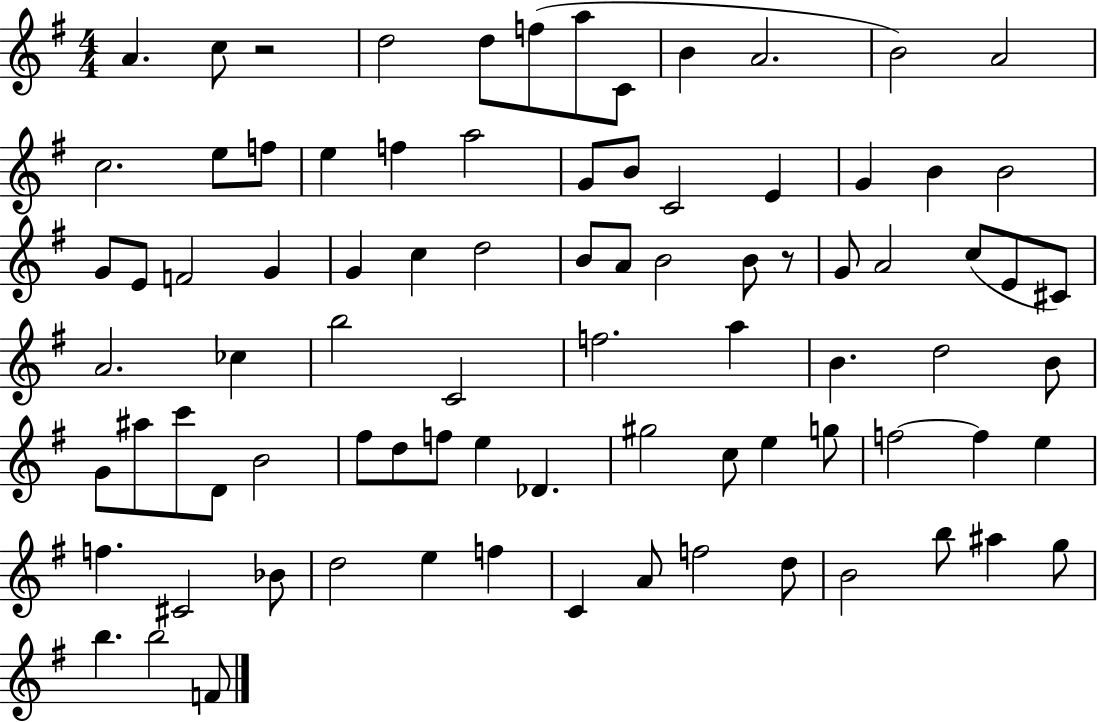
{
  \clef treble
  \numericTimeSignature
  \time 4/4
  \key g \major
  a'4. c''8 r2 | d''2 d''8 f''8( a''8 c'8 | b'4 a'2. | b'2) a'2 | \break c''2. e''8 f''8 | e''4 f''4 a''2 | g'8 b'8 c'2 e'4 | g'4 b'4 b'2 | \break g'8 e'8 f'2 g'4 | g'4 c''4 d''2 | b'8 a'8 b'2 b'8 r8 | g'8 a'2 c''8( e'8 cis'8) | \break a'2. ces''4 | b''2 c'2 | f''2. a''4 | b'4. d''2 b'8 | \break g'8 ais''8 c'''8 d'8 b'2 | fis''8 d''8 f''8 e''4 des'4. | gis''2 c''8 e''4 g''8 | f''2~ f''4 e''4 | \break f''4. cis'2 bes'8 | d''2 e''4 f''4 | c'4 a'8 f''2 d''8 | b'2 b''8 ais''4 g''8 | \break b''4. b''2 f'8 | \bar "|."
}